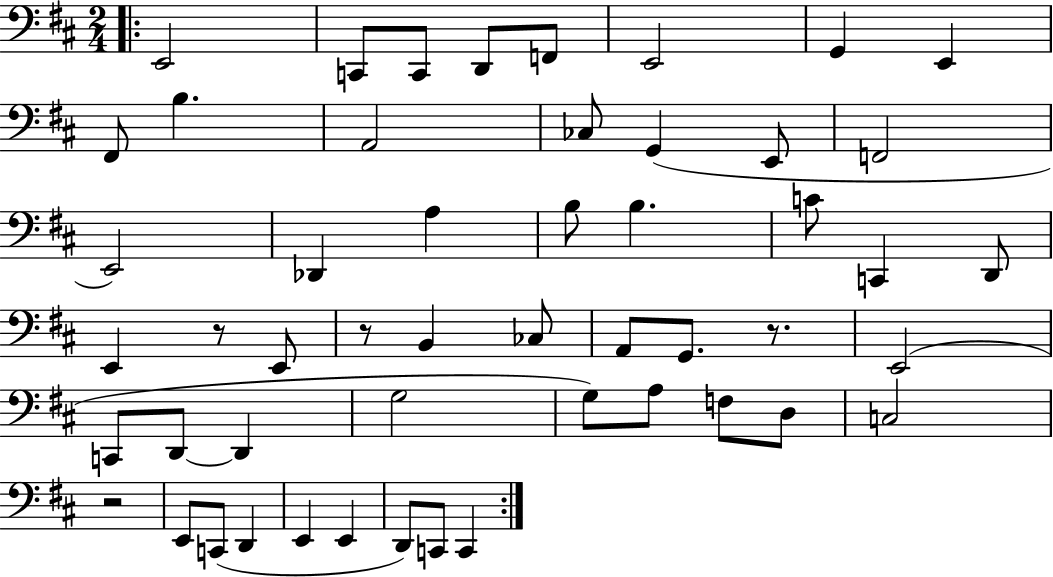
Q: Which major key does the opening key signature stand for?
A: D major